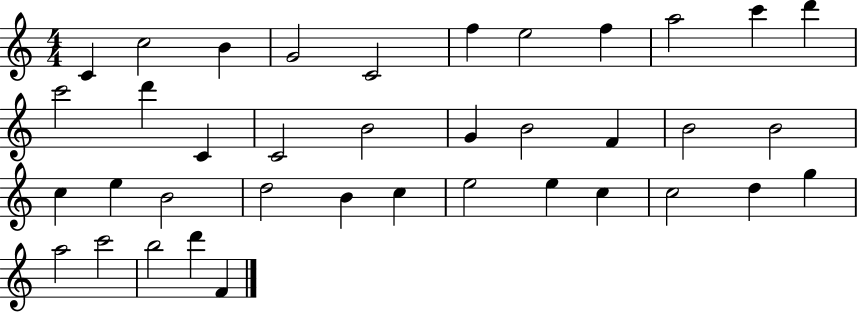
X:1
T:
M:4/4
L:1/8
K:C
C2 c4 B2 | G4 C4 | f2 e4 f2 | a4 c'2 d'2 |
c'4 d'2 C2 | C4 B4 | G2 B4 F2 | B4 B4 |
c2 e2 B4 | d4 B2 c2 | e4 e2 c2 | c4 d2 g2 |
a4 c'4 | b4 d'2 F2 |]